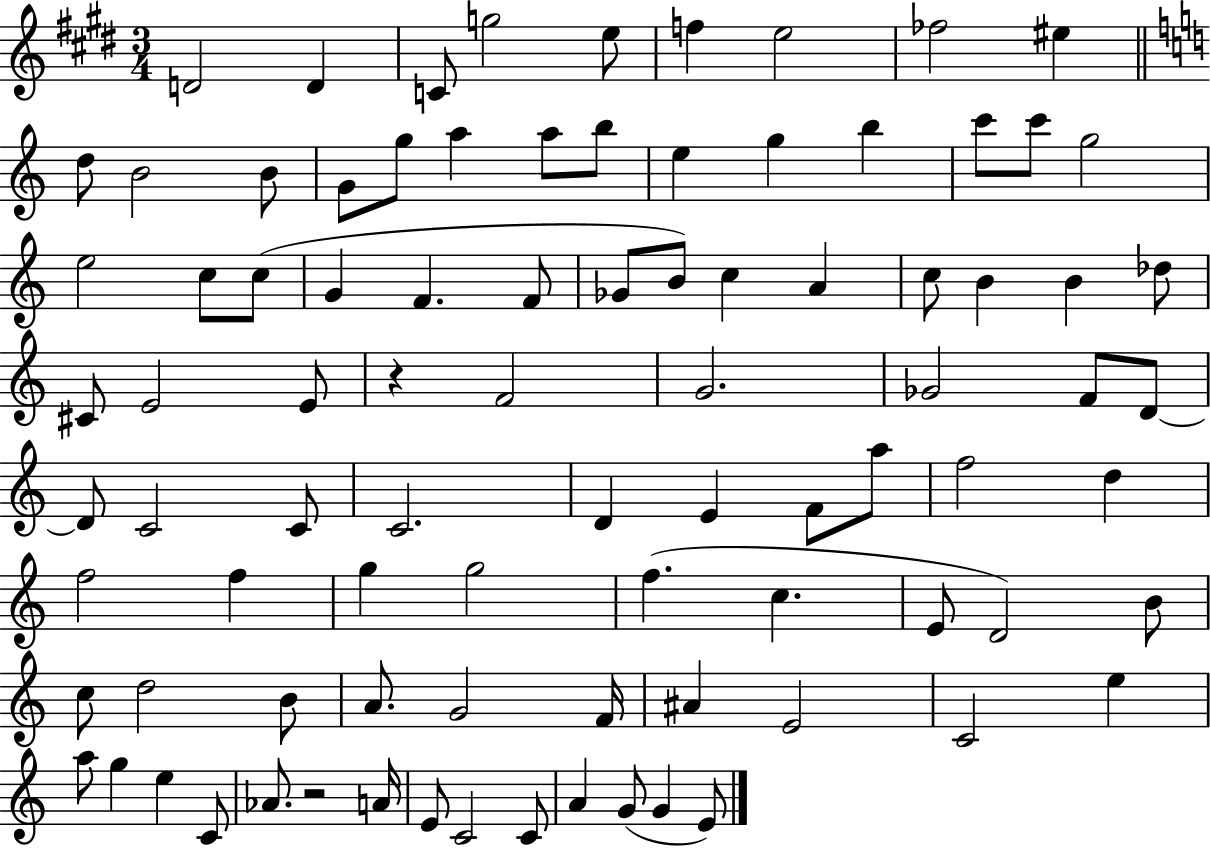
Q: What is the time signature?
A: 3/4